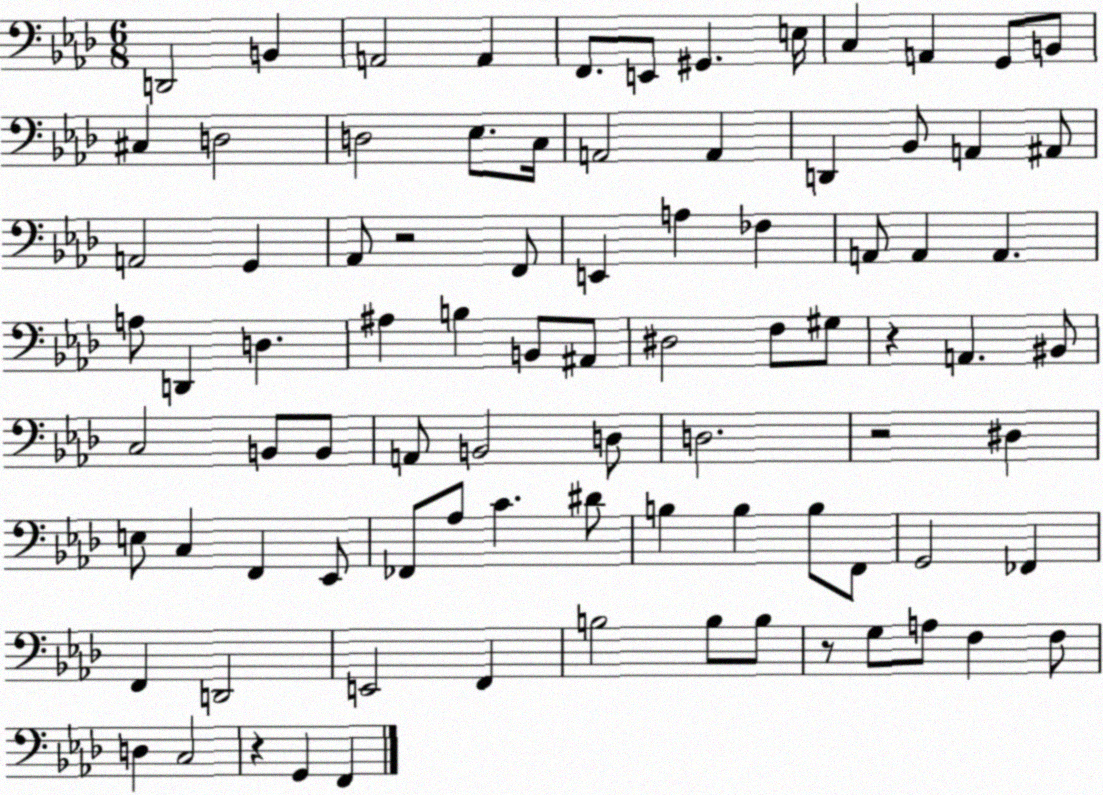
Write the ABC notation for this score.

X:1
T:
M:6/8
L:1/8
K:Ab clef=bass
=D,,4 =B,,2 | =A,,4 =A,,2 | F,,3/2 =E,, ^G,,3 =E,/2 | C,2 =A,,2 G,, =B,, |
^C,2 =D,4 | =D,4 E,3/2 C,/2 | =A,,4 =A,,2 | =D,,2 B,, =A,,2 ^A,, |
=A,,4 G,,2 | A,, z4 F,, | =E,,2 =A,2 _F,2 | =A,, =A,,2 =A,,3 |
=A, =D,,2 =D,3 | ^A,2 =B,2 =B,, ^A,, | ^D,4 F, ^G, | z2 =A,,3 ^B,, |
C,4 =B,, =B,, | =A,, =B,,4 =D, | =D,6 | z4 ^D,2 |
=E, C,2 F,,2 _E,, | _F,, A, C3 ^D | =B,2 =B,2 =B, F,, | G,,4 _F,,2 |
F,,2 =D,,4 | =E,,4 F,,2 | =B,4 =B, =B, | z G, =A, F,2 F, |
=D,2 C,4 | z2 G,,2 F,,2 |]